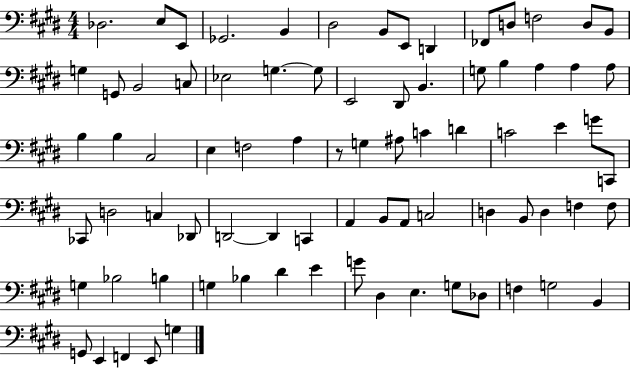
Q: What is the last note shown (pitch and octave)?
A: G3